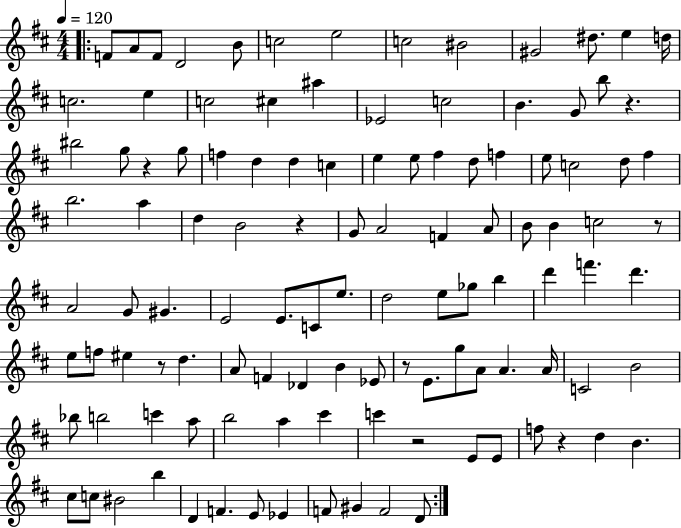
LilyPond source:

{
  \clef treble
  \numericTimeSignature
  \time 4/4
  \key d \major
  \tempo 4 = 120
  \repeat volta 2 { \bar ".|:" f'8 a'8 f'8 d'2 b'8 | c''2 e''2 | c''2 bis'2 | gis'2 dis''8. e''4 d''16 | \break c''2. e''4 | c''2 cis''4 ais''4 | ees'2 c''2 | b'4. g'8 b''8 r4. | \break bis''2 g''8 r4 g''8 | f''4 d''4 d''4 c''4 | e''4 e''8 fis''4 d''8 f''4 | e''8 c''2 d''8 fis''4 | \break b''2. a''4 | d''4 b'2 r4 | g'8 a'2 f'4 a'8 | b'8 b'4 c''2 r8 | \break a'2 g'8 gis'4. | e'2 e'8. c'8 e''8. | d''2 e''8 ges''8 b''4 | d'''4 f'''4. d'''4. | \break e''8 f''8 eis''4 r8 d''4. | a'8 f'4 des'4 b'4 ees'8 | r8 e'8. g''8 a'8 a'4. a'16 | c'2 b'2 | \break bes''8 b''2 c'''4 a''8 | b''2 a''4 cis'''4 | c'''4 r2 e'8 e'8 | f''8 r4 d''4 b'4. | \break cis''8 c''8 bis'2 b''4 | d'4 f'4. e'8 ees'4 | f'8 gis'4 f'2 d'8 | }
}